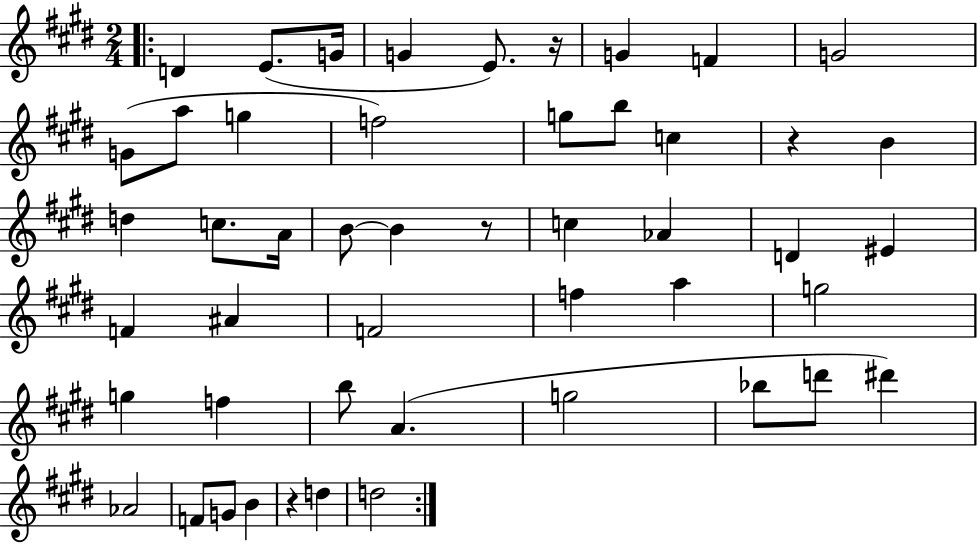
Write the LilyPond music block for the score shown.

{
  \clef treble
  \numericTimeSignature
  \time 2/4
  \key e \major
  \repeat volta 2 { \bar ".|:" d'4 e'8.( g'16 | g'4 e'8.) r16 | g'4 f'4 | g'2 | \break g'8( a''8 g''4 | f''2) | g''8 b''8 c''4 | r4 b'4 | \break d''4 c''8. a'16 | b'8~ b'4 r8 | c''4 aes'4 | d'4 eis'4 | \break f'4 ais'4 | f'2 | f''4 a''4 | g''2 | \break g''4 f''4 | b''8 a'4.( | g''2 | bes''8 d'''8 dis'''4) | \break aes'2 | f'8 g'8 b'4 | r4 d''4 | d''2 | \break }
}